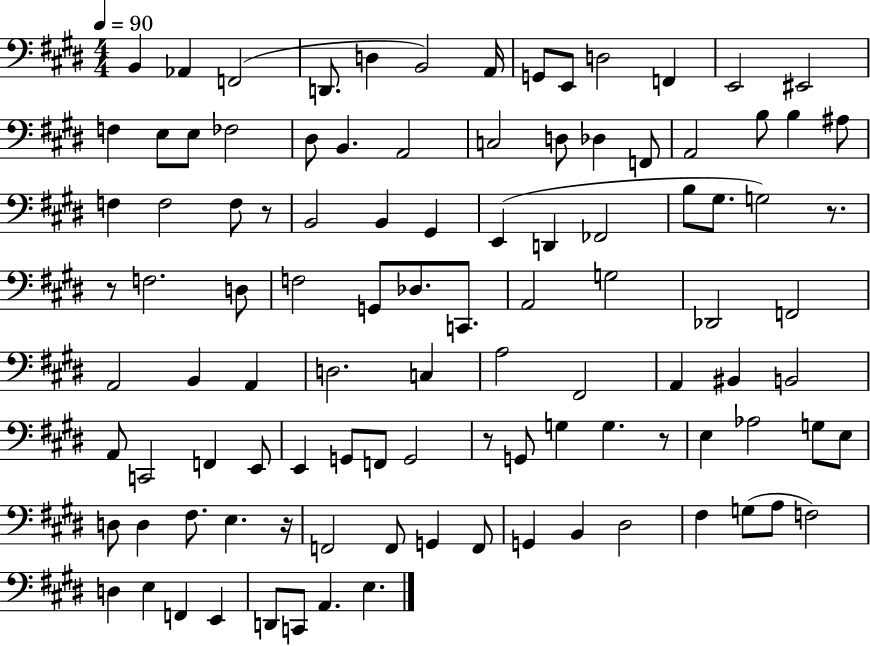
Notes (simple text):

B2/q Ab2/q F2/h D2/e. D3/q B2/h A2/s G2/e E2/e D3/h F2/q E2/h E#2/h F3/q E3/e E3/e Fb3/h D#3/e B2/q. A2/h C3/h D3/e Db3/q F2/e A2/h B3/e B3/q A#3/e F3/q F3/h F3/e R/e B2/h B2/q G#2/q E2/q D2/q Fb2/h B3/e G#3/e. G3/h R/e. R/e F3/h. D3/e F3/h G2/e Db3/e. C2/e. A2/h G3/h Db2/h F2/h A2/h B2/q A2/q D3/h. C3/q A3/h F#2/h A2/q B#2/q B2/h A2/e C2/h F2/q E2/e E2/q G2/e F2/e G2/h R/e G2/e G3/q G3/q. R/e E3/q Ab3/h G3/e E3/e D3/e D3/q F#3/e. E3/q. R/s F2/h F2/e G2/q F2/e G2/q B2/q D#3/h F#3/q G3/e A3/e F3/h D3/q E3/q F2/q E2/q D2/e C2/e A2/q. E3/q.